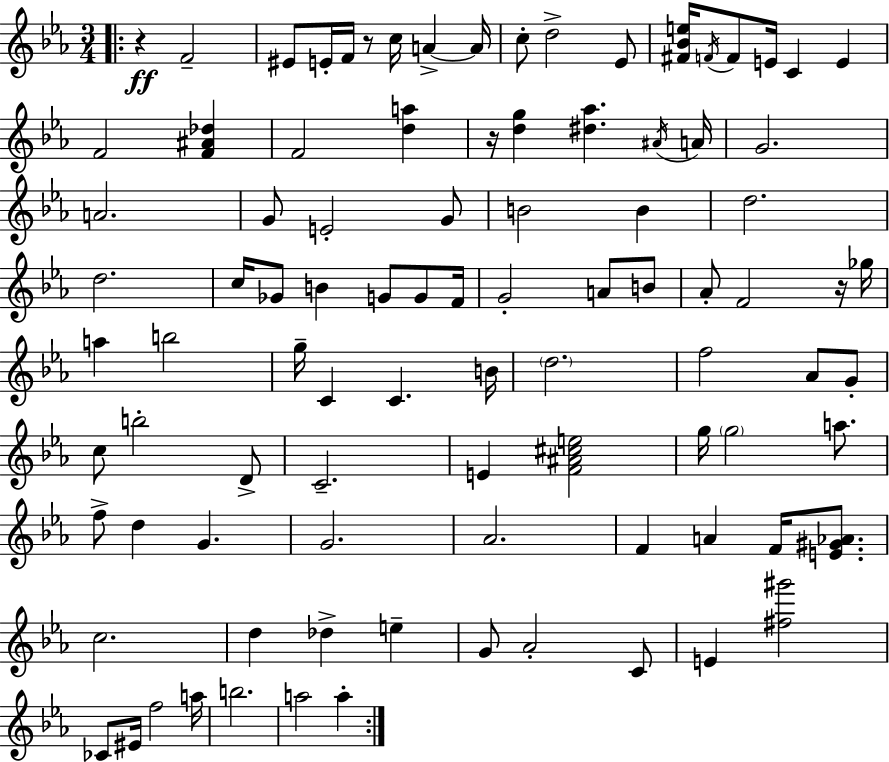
{
  \clef treble
  \numericTimeSignature
  \time 3/4
  \key c \minor
  \repeat volta 2 { \bar ".|:" r4\ff f'2-- | eis'8 e'16-. f'16 r8 c''16 a'4->~ a'16 | c''8-. d''2-> ees'8 | <fis' bes' e''>16 \acciaccatura { f'16 } f'8 e'16 c'4 e'4 | \break f'2 <f' ais' des''>4 | f'2 <d'' a''>4 | r16 <d'' g''>4 <dis'' aes''>4. \acciaccatura { ais'16 } a'16 | g'2. | \break a'2. | g'8 e'2-. g'8 | b'2 b'4 | d''2. | \break d''2. | c''16 ges'8 b'4 g'8 g'8 f'16 | g'2-. a'8 b'8 | aes'8-. f'2 r16 ges''16 | \break a''4 b''2 | g''16-- c'4 c'4. b'16 | \parenthesize d''2. | f''2 aes'8 g'8-. | \break c''8 b''2-. d'8-> | c'2.-- | e'4 <f' ais' cis'' e''>2 | g''16 \parenthesize g''2 a''8. | \break f''8-> d''4 g'4. | g'2. | aes'2. | f'4 a'4 f'16 <e' gis' aes'>8. | \break c''2. | d''4 des''4-> e''4-- | g'8 aes'2-. c'8 | e'4 <fis'' gis'''>2 | \break ces'8 eis'16 f''2 a''16 | b''2. | a''2 a''4-. | }
}